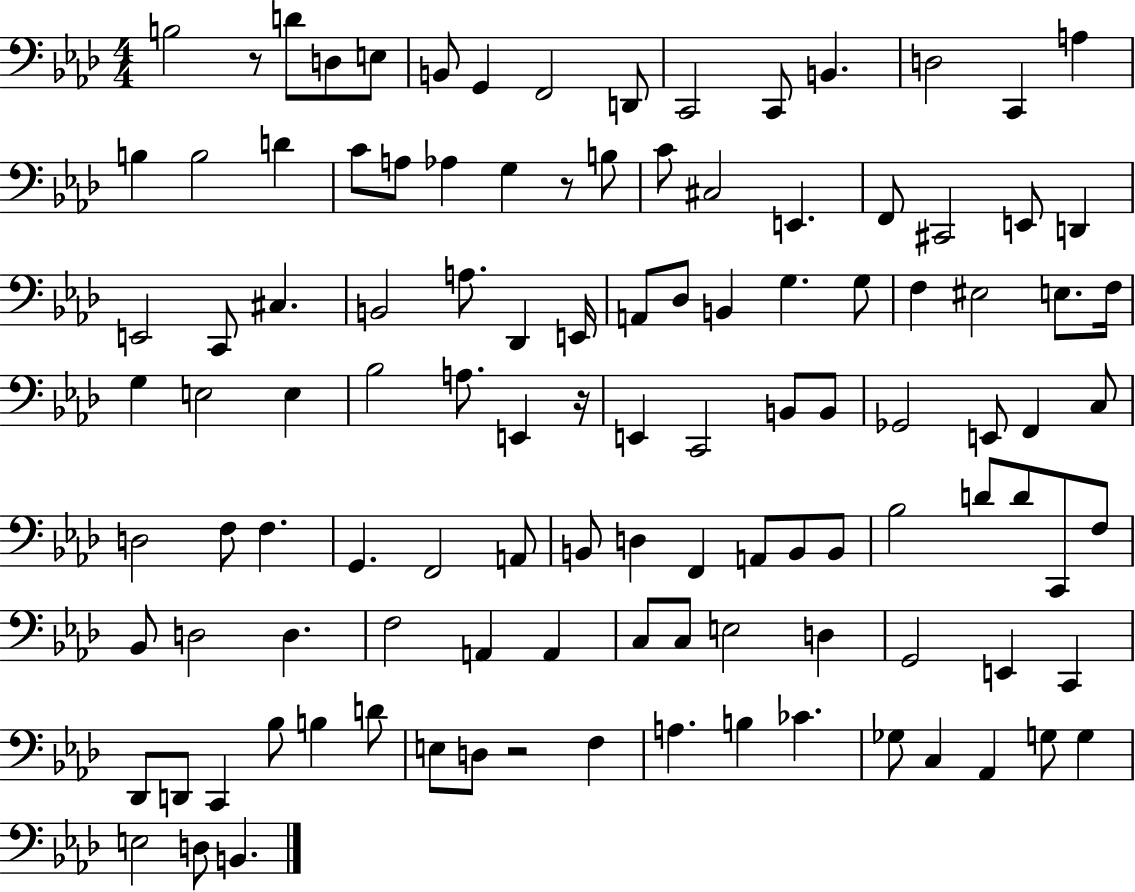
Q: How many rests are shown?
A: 4